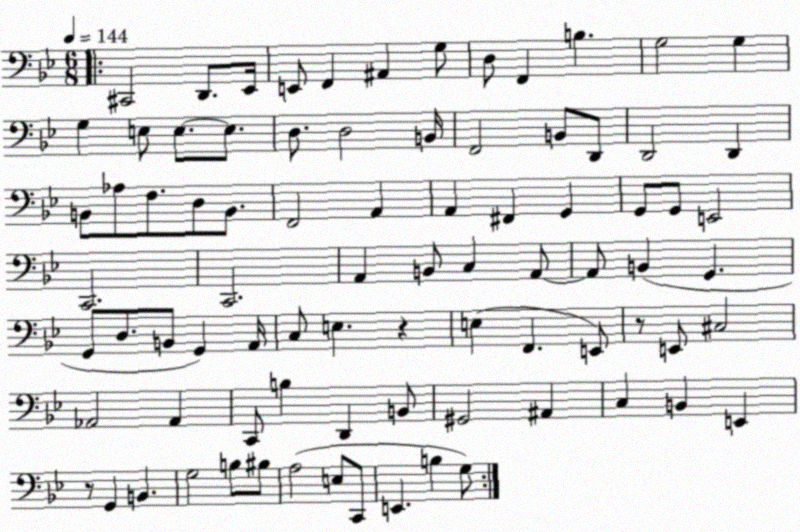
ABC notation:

X:1
T:
M:6/8
L:1/8
Q:1/4=144
K:Bb clef=bass
|: ^C,,4 D,,3/2 E,,/2 | =E,, F,,2 ^A,,2 G, | D, F,,2 =B,3 | G,4 G,2 |
G,2 =E, =E,3/2- =E,3/2 | D,3/2 D,4 =B,,/2 | F,,4 =B,, D,, | D,,4 D,,2 |
=B,, _A, F,3/2 D, =B,,3/2 | F,,4 A,,2 | A,,2 ^F,,2 G,,2 | G,, G,, =E,,4 |
C,,6 | C,,6 | A,,2 =B,, C,2 A,,- | A,, (=B,,2 G,,3 |
G,, D,3/2 =B,, G,,2) A,,/2 | C, =E,3 z2 | (=E,2 F,,3 =E,,) | z =E,, ^C,4 |
_A,,4 _A,,2 | C,, =B,2 D,,2 =B,, | ^G,,4 ^A,,2 | C,2 =B,,2 =E,,2 |
z G,,2 =B,,3 | G,4 =B, ^B, | (A,4 =E, C,, | =E,,3 =B,2 G,) :|